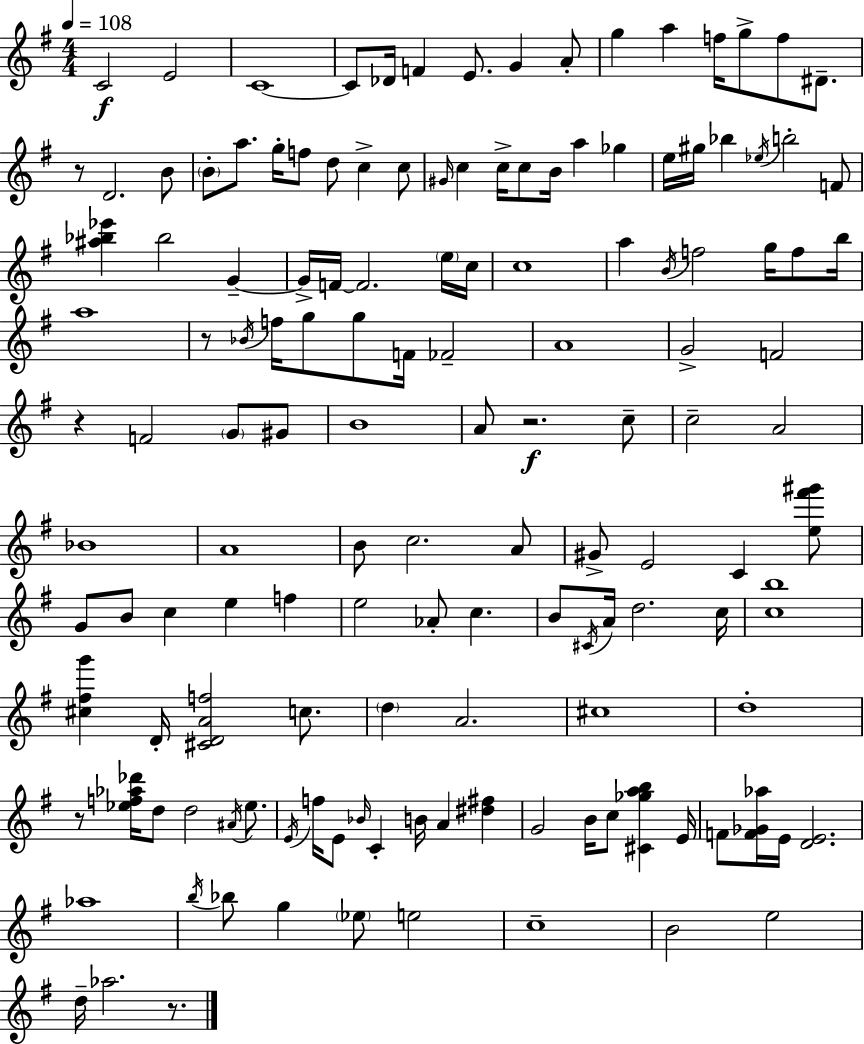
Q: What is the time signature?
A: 4/4